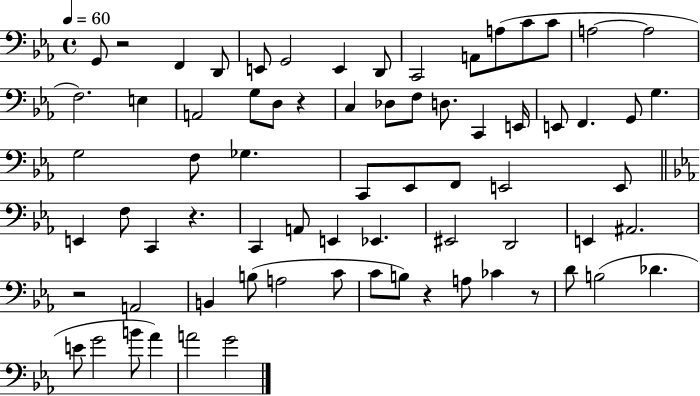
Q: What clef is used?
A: bass